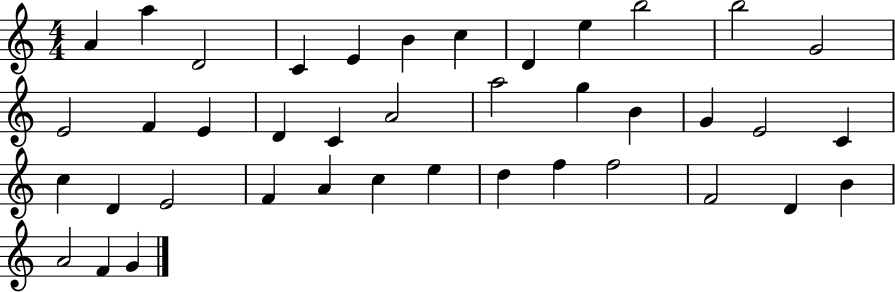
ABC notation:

X:1
T:
M:4/4
L:1/8
K:C
A2 a2 D4 | C2 E2 B2 c2 | D2 e2 b4 | b4 G4 |
E4 F2 E2 | D2 C2 A4 | a4 g2 B2 | G2 E4 C2 |
c2 D2 E4 | F2 A2 c2 e2 | d2 f2 f4 | F4 D2 B2 |
A4 F2 G2 |]